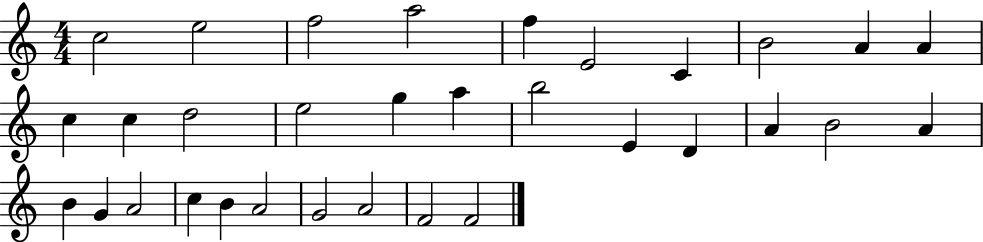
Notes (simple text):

C5/h E5/h F5/h A5/h F5/q E4/h C4/q B4/h A4/q A4/q C5/q C5/q D5/h E5/h G5/q A5/q B5/h E4/q D4/q A4/q B4/h A4/q B4/q G4/q A4/h C5/q B4/q A4/h G4/h A4/h F4/h F4/h